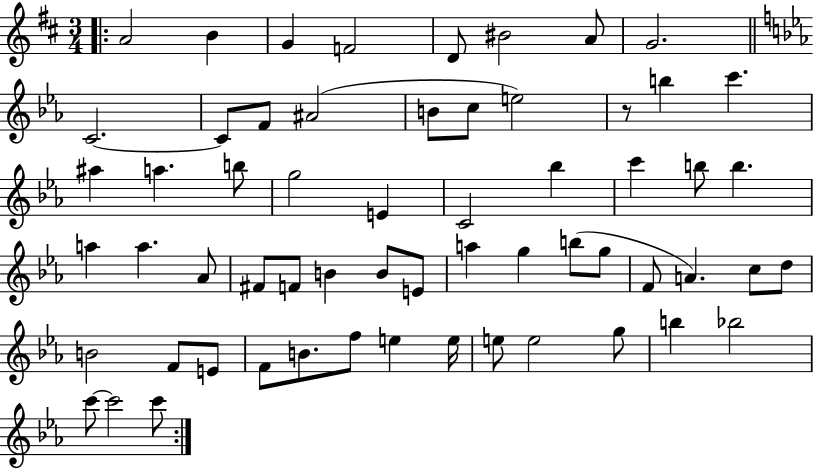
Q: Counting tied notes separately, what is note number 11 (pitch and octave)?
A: F4